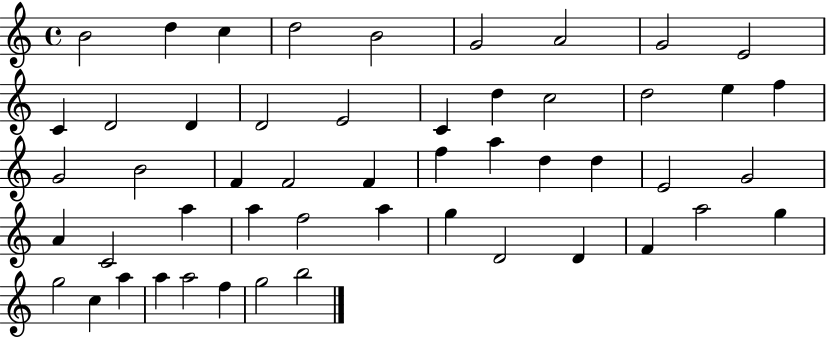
B4/h D5/q C5/q D5/h B4/h G4/h A4/h G4/h E4/h C4/q D4/h D4/q D4/h E4/h C4/q D5/q C5/h D5/h E5/q F5/q G4/h B4/h F4/q F4/h F4/q F5/q A5/q D5/q D5/q E4/h G4/h A4/q C4/h A5/q A5/q F5/h A5/q G5/q D4/h D4/q F4/q A5/h G5/q G5/h C5/q A5/q A5/q A5/h F5/q G5/h B5/h